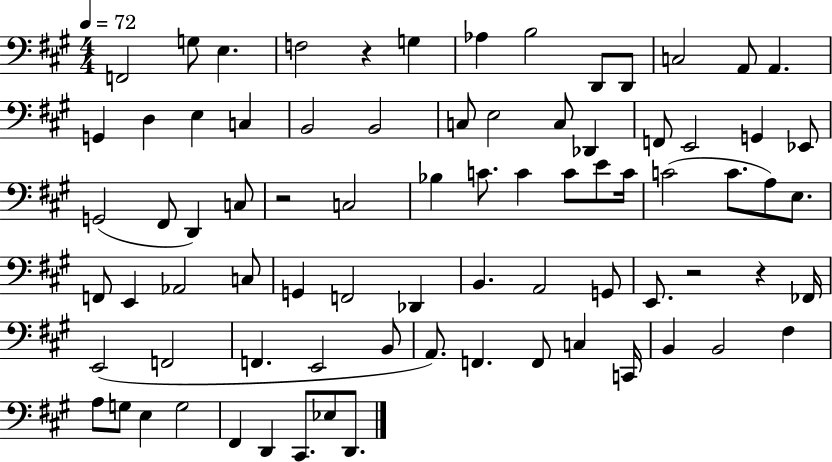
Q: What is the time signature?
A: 4/4